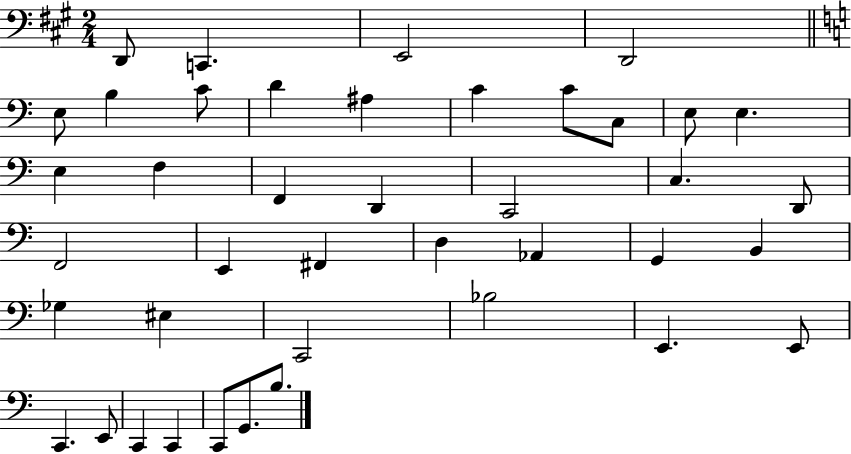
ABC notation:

X:1
T:
M:2/4
L:1/8
K:A clef=bass
D,, =C,,3 | E,,4 | D,,4 ||
K:C clef=bass
E, B,2 C | D2 ^A,2 | C2 C C, | E, E,3 |
E,2 F,2 | F,,2 D,,2 | C,,4 | C,3 D,, |
F,,4 | E,,2 ^F,,2 | D,2 _A,,2 | G,,2 B,,2 |
_G,2 ^E,2 | C,,4 | _B,4 | E,,3 E,, |
C,,3 E,, | C,,2 C,,2 | C,, G,,3/2 B,3/2 |]